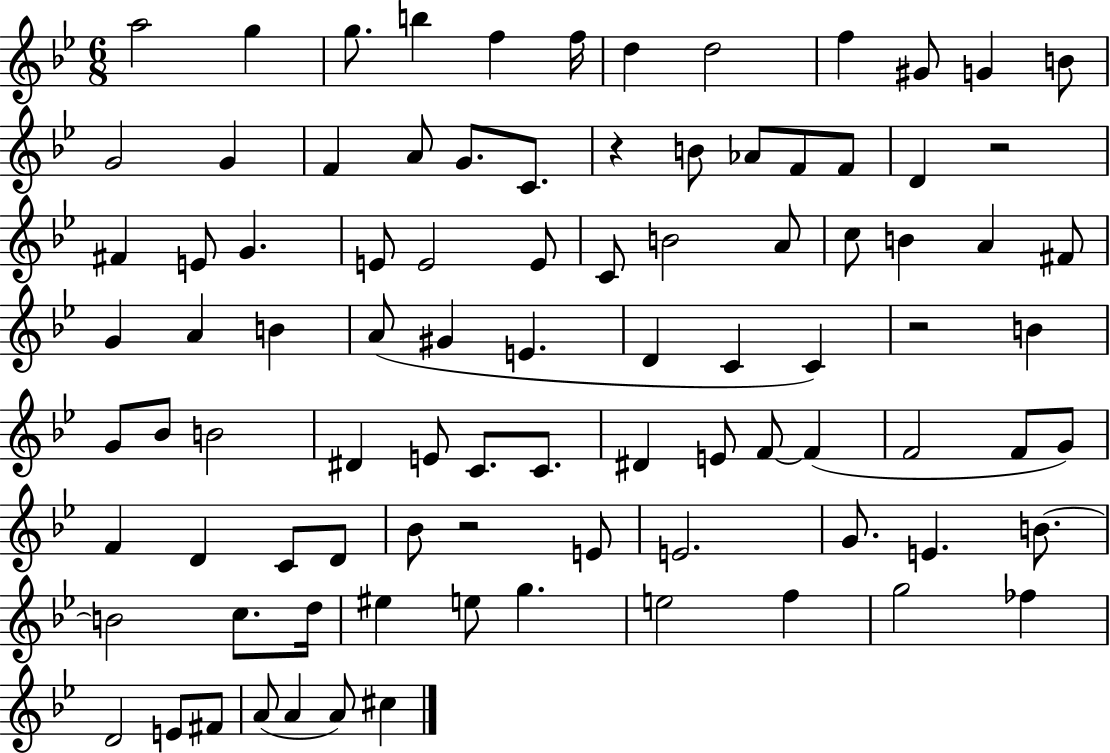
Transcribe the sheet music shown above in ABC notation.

X:1
T:
M:6/8
L:1/8
K:Bb
a4 g2 | g3/2 =b2 f2 f/2 | d2 d4 | f2 ^G =G2 =B |
G4 G2 | F2 A G3/2 C3/2 | z2 =B _A F F | D2 z4 |
^F2 =E G3 | =E =E4 =E | C =B4 A | c =B2 A2 ^F |
G2 A2 =B2 | (A ^G2 =E3 | D2 C2 C2) | z4 =B2 |
G B =B4 | ^D2 =E C3/2 C3/2 | ^D2 =E F- (F2 | F4 F G) |
F2 D2 C D | B z4 =E | =E6 | G3/2 =E3 =B3/2- |
=B4 c3/2 d/2 | ^e2 =e g3 | =e4 f2 | g4 _f2 |
D4 =E ^F | (A A2 A) ^c2 |]